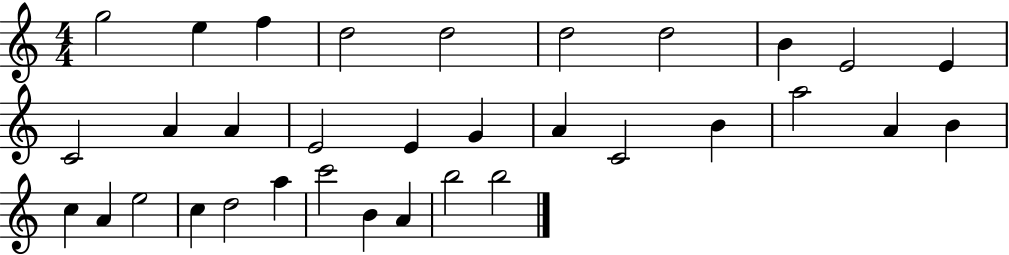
G5/h E5/q F5/q D5/h D5/h D5/h D5/h B4/q E4/h E4/q C4/h A4/q A4/q E4/h E4/q G4/q A4/q C4/h B4/q A5/h A4/q B4/q C5/q A4/q E5/h C5/q D5/h A5/q C6/h B4/q A4/q B5/h B5/h